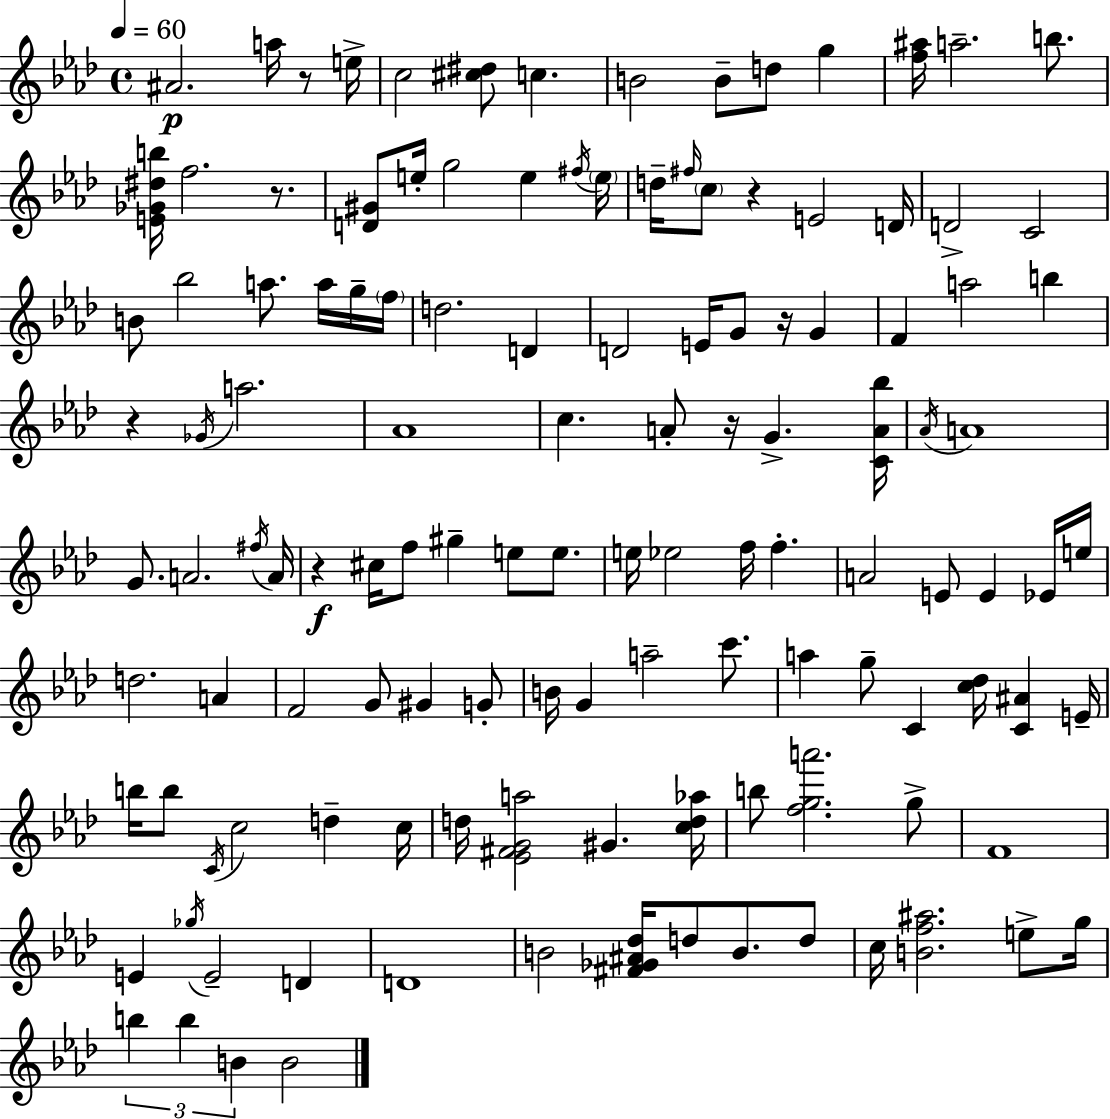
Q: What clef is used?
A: treble